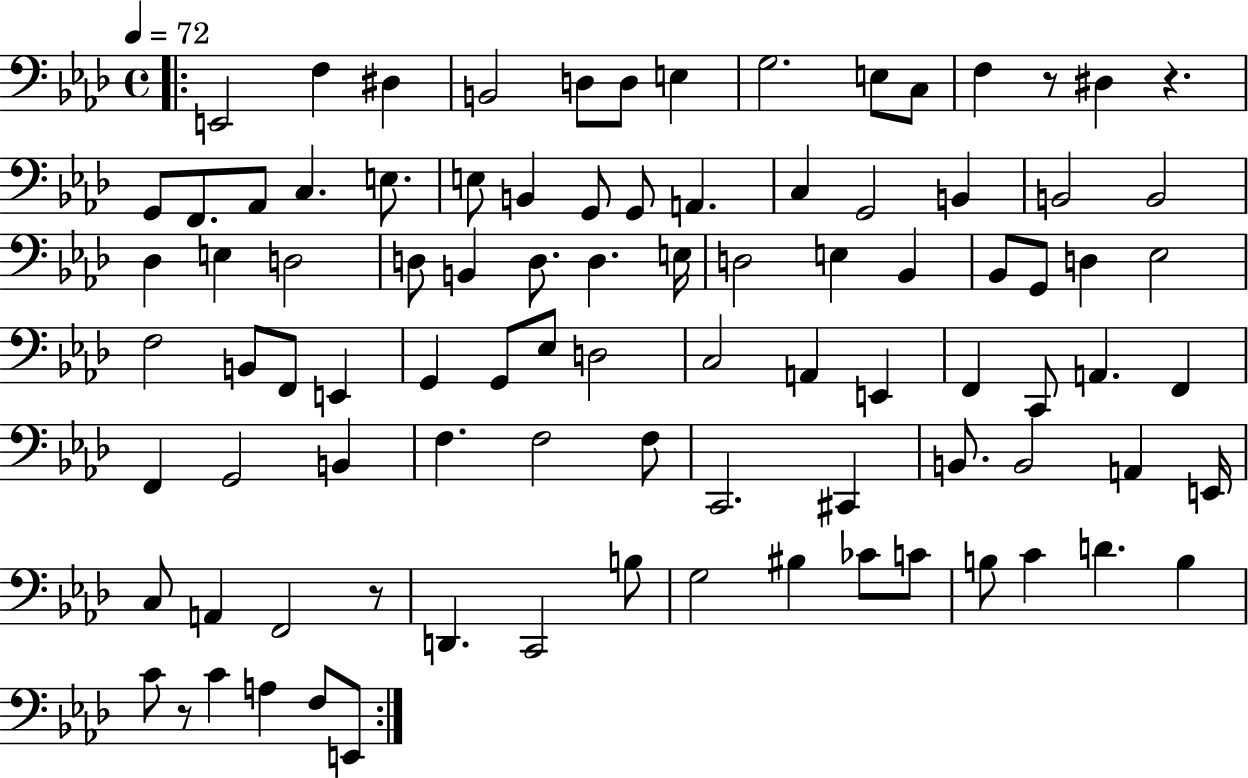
E2/h F3/q D#3/q B2/h D3/e D3/e E3/q G3/h. E3/e C3/e F3/q R/e D#3/q R/q. G2/e F2/e. Ab2/e C3/q. E3/e. E3/e B2/q G2/e G2/e A2/q. C3/q G2/h B2/q B2/h B2/h Db3/q E3/q D3/h D3/e B2/q D3/e. D3/q. E3/s D3/h E3/q Bb2/q Bb2/e G2/e D3/q Eb3/h F3/h B2/e F2/e E2/q G2/q G2/e Eb3/e D3/h C3/h A2/q E2/q F2/q C2/e A2/q. F2/q F2/q G2/h B2/q F3/q. F3/h F3/e C2/h. C#2/q B2/e. B2/h A2/q E2/s C3/e A2/q F2/h R/e D2/q. C2/h B3/e G3/h B#3/q Cb4/e C4/e B3/e C4/q D4/q. B3/q C4/e R/e C4/q A3/q F3/e E2/e